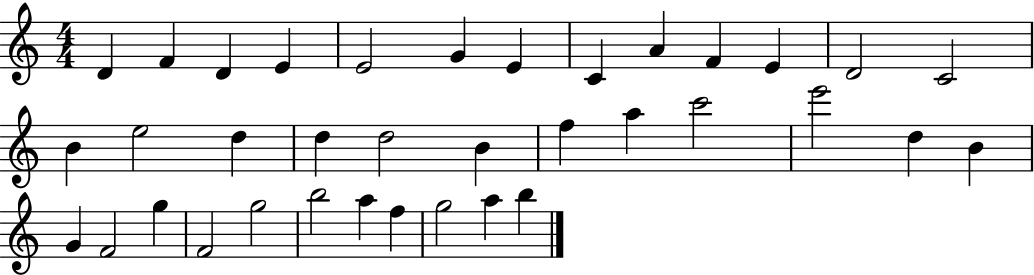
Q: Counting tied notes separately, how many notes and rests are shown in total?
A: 36